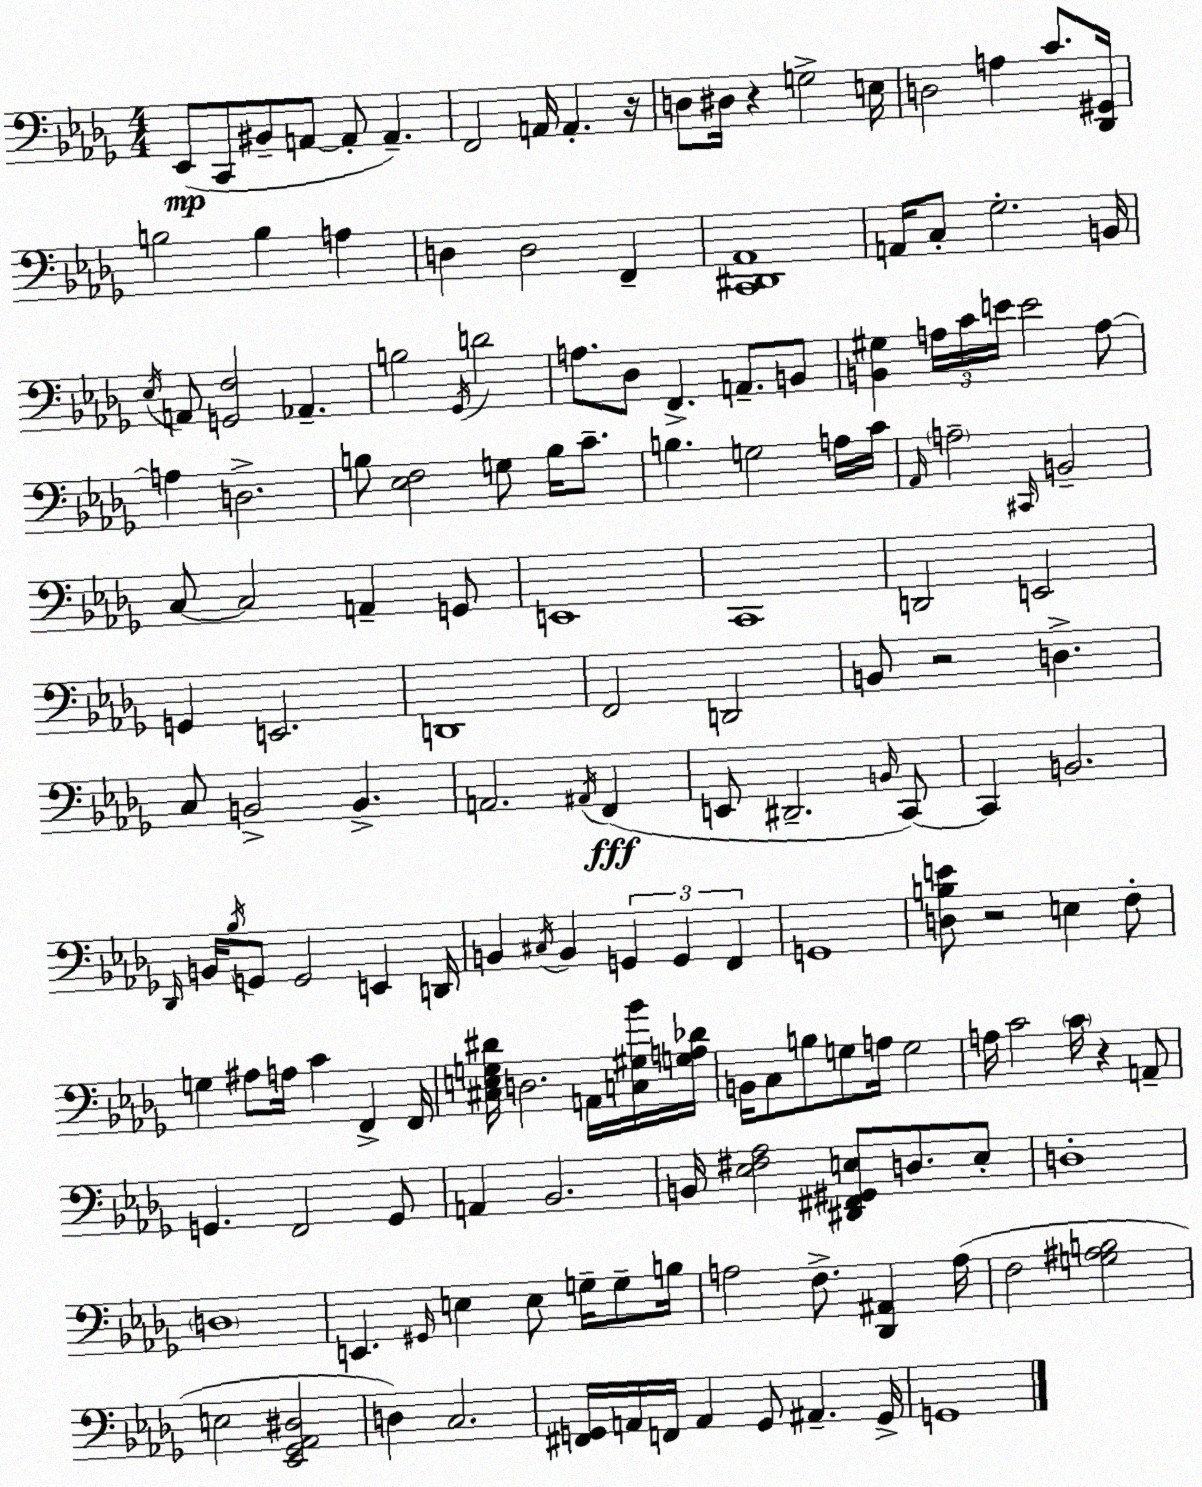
X:1
T:
M:4/4
L:1/8
K:Bbm clef=bass
(!mp!E,, C,, !tenuto!^B,, =A,,- .=A,, !tenuto!=A,,3) | F,,4 =A,,/2 .=A,,3 z/2 | =D, ^D,/2 z2 !accent!=G,4 =E,/2 | =D,4 =A,2 C3/2 [_D,,^G,,]/2 |
=B,4 =B,2 =A,2 | =D,2 =D,4 !tenuto!F,,2 | [C,,^D,,A,,]8 | =A,,/2 .C, .G,6 =B,,/2 |
{/E,/2} =A,, [=G,,F,]4 !tenuto!_A,,3 | =B,4 {/G,,/2} =D4 | =A,3/2 D, !accent!F,,3 !tenuto!=A,,3/2 =B,, | [=B,,^G,]2 (3=A,/2 C/2 =E/2 =E4 =A,- |
=A,2 !accent!=D,6 | =B, [E,F,]4 =G, =B,/2 !tenuto!C3/2 | =B,3 =G,4 =A,/2 C/2 | {A,,/2} !tenuto!=A,4 {^C,,/2} !tenuto!=B,,4 |
C,- C,4 !tenuto!=A,,2 =G,, | =E,,8 | C,,8 | =D,,4 =E,,4 |
=G,,2 =E,,6 | =D,,8 | F,,4 =D,,4 | =B,, z4 !accent!=D,3 |
C, !accent!=B,,4 !accent!=B,,3 | =A,,6 {/^A,,/2} (!fff!F,,2 | =E,, !tenuto!^D,,6 {=B,,/2} C,,-) | C,,2 =B,,6 |
{D,,/2} =B,,/2 {/_B,/2} =G,, =G,,4 =E,,2 =D,,/2 | =B,,2 {/^C,/2} =B,,2 (3=G,,2 =G,,2 F,,2 | =G,,8 | [=D,=B,=E] z4 =E,2 .F, |
=G,2 ^A, =A,/2 C2 !accent!F,,2 F,,/2 | [^C,=E,=G,^D]/2 =D,6 =A,,/2 [=C,^G,B]/2 [=G,=A,_D]/2 | =B,,/2 C, =B, =G, =A,/2 =G,4 | =A,/2 C4 C/2 z2 !tenuto!=A,, |
=G,,3 F,,4 =G,, | =A,,2 B,,6 | =B,,/2 [E,^F,A,]4 [^D,,^F,,^G,,=E,] =D,3/2 .=E, | .=D,8 |
=D,8 | =E,,3 {^G,,/2} =E,2 =E, !tenuto!=G,/2 !tenuto!=G, =B,/2 | =A,4 !accent!F,3/2 [D,,^A,,]2 (=A,/2 | F,4 [=G,^A,=B,]4 |
=E,4 [_E,,G,,A,,^D,]4 | =D,2) C,6 | [^F,,=G,,]/2 =A,,/2 =F,,/2 =A,,2 =G,, !tenuto!^A,,3 !accent!=G,,/2 | =G,,8 |]